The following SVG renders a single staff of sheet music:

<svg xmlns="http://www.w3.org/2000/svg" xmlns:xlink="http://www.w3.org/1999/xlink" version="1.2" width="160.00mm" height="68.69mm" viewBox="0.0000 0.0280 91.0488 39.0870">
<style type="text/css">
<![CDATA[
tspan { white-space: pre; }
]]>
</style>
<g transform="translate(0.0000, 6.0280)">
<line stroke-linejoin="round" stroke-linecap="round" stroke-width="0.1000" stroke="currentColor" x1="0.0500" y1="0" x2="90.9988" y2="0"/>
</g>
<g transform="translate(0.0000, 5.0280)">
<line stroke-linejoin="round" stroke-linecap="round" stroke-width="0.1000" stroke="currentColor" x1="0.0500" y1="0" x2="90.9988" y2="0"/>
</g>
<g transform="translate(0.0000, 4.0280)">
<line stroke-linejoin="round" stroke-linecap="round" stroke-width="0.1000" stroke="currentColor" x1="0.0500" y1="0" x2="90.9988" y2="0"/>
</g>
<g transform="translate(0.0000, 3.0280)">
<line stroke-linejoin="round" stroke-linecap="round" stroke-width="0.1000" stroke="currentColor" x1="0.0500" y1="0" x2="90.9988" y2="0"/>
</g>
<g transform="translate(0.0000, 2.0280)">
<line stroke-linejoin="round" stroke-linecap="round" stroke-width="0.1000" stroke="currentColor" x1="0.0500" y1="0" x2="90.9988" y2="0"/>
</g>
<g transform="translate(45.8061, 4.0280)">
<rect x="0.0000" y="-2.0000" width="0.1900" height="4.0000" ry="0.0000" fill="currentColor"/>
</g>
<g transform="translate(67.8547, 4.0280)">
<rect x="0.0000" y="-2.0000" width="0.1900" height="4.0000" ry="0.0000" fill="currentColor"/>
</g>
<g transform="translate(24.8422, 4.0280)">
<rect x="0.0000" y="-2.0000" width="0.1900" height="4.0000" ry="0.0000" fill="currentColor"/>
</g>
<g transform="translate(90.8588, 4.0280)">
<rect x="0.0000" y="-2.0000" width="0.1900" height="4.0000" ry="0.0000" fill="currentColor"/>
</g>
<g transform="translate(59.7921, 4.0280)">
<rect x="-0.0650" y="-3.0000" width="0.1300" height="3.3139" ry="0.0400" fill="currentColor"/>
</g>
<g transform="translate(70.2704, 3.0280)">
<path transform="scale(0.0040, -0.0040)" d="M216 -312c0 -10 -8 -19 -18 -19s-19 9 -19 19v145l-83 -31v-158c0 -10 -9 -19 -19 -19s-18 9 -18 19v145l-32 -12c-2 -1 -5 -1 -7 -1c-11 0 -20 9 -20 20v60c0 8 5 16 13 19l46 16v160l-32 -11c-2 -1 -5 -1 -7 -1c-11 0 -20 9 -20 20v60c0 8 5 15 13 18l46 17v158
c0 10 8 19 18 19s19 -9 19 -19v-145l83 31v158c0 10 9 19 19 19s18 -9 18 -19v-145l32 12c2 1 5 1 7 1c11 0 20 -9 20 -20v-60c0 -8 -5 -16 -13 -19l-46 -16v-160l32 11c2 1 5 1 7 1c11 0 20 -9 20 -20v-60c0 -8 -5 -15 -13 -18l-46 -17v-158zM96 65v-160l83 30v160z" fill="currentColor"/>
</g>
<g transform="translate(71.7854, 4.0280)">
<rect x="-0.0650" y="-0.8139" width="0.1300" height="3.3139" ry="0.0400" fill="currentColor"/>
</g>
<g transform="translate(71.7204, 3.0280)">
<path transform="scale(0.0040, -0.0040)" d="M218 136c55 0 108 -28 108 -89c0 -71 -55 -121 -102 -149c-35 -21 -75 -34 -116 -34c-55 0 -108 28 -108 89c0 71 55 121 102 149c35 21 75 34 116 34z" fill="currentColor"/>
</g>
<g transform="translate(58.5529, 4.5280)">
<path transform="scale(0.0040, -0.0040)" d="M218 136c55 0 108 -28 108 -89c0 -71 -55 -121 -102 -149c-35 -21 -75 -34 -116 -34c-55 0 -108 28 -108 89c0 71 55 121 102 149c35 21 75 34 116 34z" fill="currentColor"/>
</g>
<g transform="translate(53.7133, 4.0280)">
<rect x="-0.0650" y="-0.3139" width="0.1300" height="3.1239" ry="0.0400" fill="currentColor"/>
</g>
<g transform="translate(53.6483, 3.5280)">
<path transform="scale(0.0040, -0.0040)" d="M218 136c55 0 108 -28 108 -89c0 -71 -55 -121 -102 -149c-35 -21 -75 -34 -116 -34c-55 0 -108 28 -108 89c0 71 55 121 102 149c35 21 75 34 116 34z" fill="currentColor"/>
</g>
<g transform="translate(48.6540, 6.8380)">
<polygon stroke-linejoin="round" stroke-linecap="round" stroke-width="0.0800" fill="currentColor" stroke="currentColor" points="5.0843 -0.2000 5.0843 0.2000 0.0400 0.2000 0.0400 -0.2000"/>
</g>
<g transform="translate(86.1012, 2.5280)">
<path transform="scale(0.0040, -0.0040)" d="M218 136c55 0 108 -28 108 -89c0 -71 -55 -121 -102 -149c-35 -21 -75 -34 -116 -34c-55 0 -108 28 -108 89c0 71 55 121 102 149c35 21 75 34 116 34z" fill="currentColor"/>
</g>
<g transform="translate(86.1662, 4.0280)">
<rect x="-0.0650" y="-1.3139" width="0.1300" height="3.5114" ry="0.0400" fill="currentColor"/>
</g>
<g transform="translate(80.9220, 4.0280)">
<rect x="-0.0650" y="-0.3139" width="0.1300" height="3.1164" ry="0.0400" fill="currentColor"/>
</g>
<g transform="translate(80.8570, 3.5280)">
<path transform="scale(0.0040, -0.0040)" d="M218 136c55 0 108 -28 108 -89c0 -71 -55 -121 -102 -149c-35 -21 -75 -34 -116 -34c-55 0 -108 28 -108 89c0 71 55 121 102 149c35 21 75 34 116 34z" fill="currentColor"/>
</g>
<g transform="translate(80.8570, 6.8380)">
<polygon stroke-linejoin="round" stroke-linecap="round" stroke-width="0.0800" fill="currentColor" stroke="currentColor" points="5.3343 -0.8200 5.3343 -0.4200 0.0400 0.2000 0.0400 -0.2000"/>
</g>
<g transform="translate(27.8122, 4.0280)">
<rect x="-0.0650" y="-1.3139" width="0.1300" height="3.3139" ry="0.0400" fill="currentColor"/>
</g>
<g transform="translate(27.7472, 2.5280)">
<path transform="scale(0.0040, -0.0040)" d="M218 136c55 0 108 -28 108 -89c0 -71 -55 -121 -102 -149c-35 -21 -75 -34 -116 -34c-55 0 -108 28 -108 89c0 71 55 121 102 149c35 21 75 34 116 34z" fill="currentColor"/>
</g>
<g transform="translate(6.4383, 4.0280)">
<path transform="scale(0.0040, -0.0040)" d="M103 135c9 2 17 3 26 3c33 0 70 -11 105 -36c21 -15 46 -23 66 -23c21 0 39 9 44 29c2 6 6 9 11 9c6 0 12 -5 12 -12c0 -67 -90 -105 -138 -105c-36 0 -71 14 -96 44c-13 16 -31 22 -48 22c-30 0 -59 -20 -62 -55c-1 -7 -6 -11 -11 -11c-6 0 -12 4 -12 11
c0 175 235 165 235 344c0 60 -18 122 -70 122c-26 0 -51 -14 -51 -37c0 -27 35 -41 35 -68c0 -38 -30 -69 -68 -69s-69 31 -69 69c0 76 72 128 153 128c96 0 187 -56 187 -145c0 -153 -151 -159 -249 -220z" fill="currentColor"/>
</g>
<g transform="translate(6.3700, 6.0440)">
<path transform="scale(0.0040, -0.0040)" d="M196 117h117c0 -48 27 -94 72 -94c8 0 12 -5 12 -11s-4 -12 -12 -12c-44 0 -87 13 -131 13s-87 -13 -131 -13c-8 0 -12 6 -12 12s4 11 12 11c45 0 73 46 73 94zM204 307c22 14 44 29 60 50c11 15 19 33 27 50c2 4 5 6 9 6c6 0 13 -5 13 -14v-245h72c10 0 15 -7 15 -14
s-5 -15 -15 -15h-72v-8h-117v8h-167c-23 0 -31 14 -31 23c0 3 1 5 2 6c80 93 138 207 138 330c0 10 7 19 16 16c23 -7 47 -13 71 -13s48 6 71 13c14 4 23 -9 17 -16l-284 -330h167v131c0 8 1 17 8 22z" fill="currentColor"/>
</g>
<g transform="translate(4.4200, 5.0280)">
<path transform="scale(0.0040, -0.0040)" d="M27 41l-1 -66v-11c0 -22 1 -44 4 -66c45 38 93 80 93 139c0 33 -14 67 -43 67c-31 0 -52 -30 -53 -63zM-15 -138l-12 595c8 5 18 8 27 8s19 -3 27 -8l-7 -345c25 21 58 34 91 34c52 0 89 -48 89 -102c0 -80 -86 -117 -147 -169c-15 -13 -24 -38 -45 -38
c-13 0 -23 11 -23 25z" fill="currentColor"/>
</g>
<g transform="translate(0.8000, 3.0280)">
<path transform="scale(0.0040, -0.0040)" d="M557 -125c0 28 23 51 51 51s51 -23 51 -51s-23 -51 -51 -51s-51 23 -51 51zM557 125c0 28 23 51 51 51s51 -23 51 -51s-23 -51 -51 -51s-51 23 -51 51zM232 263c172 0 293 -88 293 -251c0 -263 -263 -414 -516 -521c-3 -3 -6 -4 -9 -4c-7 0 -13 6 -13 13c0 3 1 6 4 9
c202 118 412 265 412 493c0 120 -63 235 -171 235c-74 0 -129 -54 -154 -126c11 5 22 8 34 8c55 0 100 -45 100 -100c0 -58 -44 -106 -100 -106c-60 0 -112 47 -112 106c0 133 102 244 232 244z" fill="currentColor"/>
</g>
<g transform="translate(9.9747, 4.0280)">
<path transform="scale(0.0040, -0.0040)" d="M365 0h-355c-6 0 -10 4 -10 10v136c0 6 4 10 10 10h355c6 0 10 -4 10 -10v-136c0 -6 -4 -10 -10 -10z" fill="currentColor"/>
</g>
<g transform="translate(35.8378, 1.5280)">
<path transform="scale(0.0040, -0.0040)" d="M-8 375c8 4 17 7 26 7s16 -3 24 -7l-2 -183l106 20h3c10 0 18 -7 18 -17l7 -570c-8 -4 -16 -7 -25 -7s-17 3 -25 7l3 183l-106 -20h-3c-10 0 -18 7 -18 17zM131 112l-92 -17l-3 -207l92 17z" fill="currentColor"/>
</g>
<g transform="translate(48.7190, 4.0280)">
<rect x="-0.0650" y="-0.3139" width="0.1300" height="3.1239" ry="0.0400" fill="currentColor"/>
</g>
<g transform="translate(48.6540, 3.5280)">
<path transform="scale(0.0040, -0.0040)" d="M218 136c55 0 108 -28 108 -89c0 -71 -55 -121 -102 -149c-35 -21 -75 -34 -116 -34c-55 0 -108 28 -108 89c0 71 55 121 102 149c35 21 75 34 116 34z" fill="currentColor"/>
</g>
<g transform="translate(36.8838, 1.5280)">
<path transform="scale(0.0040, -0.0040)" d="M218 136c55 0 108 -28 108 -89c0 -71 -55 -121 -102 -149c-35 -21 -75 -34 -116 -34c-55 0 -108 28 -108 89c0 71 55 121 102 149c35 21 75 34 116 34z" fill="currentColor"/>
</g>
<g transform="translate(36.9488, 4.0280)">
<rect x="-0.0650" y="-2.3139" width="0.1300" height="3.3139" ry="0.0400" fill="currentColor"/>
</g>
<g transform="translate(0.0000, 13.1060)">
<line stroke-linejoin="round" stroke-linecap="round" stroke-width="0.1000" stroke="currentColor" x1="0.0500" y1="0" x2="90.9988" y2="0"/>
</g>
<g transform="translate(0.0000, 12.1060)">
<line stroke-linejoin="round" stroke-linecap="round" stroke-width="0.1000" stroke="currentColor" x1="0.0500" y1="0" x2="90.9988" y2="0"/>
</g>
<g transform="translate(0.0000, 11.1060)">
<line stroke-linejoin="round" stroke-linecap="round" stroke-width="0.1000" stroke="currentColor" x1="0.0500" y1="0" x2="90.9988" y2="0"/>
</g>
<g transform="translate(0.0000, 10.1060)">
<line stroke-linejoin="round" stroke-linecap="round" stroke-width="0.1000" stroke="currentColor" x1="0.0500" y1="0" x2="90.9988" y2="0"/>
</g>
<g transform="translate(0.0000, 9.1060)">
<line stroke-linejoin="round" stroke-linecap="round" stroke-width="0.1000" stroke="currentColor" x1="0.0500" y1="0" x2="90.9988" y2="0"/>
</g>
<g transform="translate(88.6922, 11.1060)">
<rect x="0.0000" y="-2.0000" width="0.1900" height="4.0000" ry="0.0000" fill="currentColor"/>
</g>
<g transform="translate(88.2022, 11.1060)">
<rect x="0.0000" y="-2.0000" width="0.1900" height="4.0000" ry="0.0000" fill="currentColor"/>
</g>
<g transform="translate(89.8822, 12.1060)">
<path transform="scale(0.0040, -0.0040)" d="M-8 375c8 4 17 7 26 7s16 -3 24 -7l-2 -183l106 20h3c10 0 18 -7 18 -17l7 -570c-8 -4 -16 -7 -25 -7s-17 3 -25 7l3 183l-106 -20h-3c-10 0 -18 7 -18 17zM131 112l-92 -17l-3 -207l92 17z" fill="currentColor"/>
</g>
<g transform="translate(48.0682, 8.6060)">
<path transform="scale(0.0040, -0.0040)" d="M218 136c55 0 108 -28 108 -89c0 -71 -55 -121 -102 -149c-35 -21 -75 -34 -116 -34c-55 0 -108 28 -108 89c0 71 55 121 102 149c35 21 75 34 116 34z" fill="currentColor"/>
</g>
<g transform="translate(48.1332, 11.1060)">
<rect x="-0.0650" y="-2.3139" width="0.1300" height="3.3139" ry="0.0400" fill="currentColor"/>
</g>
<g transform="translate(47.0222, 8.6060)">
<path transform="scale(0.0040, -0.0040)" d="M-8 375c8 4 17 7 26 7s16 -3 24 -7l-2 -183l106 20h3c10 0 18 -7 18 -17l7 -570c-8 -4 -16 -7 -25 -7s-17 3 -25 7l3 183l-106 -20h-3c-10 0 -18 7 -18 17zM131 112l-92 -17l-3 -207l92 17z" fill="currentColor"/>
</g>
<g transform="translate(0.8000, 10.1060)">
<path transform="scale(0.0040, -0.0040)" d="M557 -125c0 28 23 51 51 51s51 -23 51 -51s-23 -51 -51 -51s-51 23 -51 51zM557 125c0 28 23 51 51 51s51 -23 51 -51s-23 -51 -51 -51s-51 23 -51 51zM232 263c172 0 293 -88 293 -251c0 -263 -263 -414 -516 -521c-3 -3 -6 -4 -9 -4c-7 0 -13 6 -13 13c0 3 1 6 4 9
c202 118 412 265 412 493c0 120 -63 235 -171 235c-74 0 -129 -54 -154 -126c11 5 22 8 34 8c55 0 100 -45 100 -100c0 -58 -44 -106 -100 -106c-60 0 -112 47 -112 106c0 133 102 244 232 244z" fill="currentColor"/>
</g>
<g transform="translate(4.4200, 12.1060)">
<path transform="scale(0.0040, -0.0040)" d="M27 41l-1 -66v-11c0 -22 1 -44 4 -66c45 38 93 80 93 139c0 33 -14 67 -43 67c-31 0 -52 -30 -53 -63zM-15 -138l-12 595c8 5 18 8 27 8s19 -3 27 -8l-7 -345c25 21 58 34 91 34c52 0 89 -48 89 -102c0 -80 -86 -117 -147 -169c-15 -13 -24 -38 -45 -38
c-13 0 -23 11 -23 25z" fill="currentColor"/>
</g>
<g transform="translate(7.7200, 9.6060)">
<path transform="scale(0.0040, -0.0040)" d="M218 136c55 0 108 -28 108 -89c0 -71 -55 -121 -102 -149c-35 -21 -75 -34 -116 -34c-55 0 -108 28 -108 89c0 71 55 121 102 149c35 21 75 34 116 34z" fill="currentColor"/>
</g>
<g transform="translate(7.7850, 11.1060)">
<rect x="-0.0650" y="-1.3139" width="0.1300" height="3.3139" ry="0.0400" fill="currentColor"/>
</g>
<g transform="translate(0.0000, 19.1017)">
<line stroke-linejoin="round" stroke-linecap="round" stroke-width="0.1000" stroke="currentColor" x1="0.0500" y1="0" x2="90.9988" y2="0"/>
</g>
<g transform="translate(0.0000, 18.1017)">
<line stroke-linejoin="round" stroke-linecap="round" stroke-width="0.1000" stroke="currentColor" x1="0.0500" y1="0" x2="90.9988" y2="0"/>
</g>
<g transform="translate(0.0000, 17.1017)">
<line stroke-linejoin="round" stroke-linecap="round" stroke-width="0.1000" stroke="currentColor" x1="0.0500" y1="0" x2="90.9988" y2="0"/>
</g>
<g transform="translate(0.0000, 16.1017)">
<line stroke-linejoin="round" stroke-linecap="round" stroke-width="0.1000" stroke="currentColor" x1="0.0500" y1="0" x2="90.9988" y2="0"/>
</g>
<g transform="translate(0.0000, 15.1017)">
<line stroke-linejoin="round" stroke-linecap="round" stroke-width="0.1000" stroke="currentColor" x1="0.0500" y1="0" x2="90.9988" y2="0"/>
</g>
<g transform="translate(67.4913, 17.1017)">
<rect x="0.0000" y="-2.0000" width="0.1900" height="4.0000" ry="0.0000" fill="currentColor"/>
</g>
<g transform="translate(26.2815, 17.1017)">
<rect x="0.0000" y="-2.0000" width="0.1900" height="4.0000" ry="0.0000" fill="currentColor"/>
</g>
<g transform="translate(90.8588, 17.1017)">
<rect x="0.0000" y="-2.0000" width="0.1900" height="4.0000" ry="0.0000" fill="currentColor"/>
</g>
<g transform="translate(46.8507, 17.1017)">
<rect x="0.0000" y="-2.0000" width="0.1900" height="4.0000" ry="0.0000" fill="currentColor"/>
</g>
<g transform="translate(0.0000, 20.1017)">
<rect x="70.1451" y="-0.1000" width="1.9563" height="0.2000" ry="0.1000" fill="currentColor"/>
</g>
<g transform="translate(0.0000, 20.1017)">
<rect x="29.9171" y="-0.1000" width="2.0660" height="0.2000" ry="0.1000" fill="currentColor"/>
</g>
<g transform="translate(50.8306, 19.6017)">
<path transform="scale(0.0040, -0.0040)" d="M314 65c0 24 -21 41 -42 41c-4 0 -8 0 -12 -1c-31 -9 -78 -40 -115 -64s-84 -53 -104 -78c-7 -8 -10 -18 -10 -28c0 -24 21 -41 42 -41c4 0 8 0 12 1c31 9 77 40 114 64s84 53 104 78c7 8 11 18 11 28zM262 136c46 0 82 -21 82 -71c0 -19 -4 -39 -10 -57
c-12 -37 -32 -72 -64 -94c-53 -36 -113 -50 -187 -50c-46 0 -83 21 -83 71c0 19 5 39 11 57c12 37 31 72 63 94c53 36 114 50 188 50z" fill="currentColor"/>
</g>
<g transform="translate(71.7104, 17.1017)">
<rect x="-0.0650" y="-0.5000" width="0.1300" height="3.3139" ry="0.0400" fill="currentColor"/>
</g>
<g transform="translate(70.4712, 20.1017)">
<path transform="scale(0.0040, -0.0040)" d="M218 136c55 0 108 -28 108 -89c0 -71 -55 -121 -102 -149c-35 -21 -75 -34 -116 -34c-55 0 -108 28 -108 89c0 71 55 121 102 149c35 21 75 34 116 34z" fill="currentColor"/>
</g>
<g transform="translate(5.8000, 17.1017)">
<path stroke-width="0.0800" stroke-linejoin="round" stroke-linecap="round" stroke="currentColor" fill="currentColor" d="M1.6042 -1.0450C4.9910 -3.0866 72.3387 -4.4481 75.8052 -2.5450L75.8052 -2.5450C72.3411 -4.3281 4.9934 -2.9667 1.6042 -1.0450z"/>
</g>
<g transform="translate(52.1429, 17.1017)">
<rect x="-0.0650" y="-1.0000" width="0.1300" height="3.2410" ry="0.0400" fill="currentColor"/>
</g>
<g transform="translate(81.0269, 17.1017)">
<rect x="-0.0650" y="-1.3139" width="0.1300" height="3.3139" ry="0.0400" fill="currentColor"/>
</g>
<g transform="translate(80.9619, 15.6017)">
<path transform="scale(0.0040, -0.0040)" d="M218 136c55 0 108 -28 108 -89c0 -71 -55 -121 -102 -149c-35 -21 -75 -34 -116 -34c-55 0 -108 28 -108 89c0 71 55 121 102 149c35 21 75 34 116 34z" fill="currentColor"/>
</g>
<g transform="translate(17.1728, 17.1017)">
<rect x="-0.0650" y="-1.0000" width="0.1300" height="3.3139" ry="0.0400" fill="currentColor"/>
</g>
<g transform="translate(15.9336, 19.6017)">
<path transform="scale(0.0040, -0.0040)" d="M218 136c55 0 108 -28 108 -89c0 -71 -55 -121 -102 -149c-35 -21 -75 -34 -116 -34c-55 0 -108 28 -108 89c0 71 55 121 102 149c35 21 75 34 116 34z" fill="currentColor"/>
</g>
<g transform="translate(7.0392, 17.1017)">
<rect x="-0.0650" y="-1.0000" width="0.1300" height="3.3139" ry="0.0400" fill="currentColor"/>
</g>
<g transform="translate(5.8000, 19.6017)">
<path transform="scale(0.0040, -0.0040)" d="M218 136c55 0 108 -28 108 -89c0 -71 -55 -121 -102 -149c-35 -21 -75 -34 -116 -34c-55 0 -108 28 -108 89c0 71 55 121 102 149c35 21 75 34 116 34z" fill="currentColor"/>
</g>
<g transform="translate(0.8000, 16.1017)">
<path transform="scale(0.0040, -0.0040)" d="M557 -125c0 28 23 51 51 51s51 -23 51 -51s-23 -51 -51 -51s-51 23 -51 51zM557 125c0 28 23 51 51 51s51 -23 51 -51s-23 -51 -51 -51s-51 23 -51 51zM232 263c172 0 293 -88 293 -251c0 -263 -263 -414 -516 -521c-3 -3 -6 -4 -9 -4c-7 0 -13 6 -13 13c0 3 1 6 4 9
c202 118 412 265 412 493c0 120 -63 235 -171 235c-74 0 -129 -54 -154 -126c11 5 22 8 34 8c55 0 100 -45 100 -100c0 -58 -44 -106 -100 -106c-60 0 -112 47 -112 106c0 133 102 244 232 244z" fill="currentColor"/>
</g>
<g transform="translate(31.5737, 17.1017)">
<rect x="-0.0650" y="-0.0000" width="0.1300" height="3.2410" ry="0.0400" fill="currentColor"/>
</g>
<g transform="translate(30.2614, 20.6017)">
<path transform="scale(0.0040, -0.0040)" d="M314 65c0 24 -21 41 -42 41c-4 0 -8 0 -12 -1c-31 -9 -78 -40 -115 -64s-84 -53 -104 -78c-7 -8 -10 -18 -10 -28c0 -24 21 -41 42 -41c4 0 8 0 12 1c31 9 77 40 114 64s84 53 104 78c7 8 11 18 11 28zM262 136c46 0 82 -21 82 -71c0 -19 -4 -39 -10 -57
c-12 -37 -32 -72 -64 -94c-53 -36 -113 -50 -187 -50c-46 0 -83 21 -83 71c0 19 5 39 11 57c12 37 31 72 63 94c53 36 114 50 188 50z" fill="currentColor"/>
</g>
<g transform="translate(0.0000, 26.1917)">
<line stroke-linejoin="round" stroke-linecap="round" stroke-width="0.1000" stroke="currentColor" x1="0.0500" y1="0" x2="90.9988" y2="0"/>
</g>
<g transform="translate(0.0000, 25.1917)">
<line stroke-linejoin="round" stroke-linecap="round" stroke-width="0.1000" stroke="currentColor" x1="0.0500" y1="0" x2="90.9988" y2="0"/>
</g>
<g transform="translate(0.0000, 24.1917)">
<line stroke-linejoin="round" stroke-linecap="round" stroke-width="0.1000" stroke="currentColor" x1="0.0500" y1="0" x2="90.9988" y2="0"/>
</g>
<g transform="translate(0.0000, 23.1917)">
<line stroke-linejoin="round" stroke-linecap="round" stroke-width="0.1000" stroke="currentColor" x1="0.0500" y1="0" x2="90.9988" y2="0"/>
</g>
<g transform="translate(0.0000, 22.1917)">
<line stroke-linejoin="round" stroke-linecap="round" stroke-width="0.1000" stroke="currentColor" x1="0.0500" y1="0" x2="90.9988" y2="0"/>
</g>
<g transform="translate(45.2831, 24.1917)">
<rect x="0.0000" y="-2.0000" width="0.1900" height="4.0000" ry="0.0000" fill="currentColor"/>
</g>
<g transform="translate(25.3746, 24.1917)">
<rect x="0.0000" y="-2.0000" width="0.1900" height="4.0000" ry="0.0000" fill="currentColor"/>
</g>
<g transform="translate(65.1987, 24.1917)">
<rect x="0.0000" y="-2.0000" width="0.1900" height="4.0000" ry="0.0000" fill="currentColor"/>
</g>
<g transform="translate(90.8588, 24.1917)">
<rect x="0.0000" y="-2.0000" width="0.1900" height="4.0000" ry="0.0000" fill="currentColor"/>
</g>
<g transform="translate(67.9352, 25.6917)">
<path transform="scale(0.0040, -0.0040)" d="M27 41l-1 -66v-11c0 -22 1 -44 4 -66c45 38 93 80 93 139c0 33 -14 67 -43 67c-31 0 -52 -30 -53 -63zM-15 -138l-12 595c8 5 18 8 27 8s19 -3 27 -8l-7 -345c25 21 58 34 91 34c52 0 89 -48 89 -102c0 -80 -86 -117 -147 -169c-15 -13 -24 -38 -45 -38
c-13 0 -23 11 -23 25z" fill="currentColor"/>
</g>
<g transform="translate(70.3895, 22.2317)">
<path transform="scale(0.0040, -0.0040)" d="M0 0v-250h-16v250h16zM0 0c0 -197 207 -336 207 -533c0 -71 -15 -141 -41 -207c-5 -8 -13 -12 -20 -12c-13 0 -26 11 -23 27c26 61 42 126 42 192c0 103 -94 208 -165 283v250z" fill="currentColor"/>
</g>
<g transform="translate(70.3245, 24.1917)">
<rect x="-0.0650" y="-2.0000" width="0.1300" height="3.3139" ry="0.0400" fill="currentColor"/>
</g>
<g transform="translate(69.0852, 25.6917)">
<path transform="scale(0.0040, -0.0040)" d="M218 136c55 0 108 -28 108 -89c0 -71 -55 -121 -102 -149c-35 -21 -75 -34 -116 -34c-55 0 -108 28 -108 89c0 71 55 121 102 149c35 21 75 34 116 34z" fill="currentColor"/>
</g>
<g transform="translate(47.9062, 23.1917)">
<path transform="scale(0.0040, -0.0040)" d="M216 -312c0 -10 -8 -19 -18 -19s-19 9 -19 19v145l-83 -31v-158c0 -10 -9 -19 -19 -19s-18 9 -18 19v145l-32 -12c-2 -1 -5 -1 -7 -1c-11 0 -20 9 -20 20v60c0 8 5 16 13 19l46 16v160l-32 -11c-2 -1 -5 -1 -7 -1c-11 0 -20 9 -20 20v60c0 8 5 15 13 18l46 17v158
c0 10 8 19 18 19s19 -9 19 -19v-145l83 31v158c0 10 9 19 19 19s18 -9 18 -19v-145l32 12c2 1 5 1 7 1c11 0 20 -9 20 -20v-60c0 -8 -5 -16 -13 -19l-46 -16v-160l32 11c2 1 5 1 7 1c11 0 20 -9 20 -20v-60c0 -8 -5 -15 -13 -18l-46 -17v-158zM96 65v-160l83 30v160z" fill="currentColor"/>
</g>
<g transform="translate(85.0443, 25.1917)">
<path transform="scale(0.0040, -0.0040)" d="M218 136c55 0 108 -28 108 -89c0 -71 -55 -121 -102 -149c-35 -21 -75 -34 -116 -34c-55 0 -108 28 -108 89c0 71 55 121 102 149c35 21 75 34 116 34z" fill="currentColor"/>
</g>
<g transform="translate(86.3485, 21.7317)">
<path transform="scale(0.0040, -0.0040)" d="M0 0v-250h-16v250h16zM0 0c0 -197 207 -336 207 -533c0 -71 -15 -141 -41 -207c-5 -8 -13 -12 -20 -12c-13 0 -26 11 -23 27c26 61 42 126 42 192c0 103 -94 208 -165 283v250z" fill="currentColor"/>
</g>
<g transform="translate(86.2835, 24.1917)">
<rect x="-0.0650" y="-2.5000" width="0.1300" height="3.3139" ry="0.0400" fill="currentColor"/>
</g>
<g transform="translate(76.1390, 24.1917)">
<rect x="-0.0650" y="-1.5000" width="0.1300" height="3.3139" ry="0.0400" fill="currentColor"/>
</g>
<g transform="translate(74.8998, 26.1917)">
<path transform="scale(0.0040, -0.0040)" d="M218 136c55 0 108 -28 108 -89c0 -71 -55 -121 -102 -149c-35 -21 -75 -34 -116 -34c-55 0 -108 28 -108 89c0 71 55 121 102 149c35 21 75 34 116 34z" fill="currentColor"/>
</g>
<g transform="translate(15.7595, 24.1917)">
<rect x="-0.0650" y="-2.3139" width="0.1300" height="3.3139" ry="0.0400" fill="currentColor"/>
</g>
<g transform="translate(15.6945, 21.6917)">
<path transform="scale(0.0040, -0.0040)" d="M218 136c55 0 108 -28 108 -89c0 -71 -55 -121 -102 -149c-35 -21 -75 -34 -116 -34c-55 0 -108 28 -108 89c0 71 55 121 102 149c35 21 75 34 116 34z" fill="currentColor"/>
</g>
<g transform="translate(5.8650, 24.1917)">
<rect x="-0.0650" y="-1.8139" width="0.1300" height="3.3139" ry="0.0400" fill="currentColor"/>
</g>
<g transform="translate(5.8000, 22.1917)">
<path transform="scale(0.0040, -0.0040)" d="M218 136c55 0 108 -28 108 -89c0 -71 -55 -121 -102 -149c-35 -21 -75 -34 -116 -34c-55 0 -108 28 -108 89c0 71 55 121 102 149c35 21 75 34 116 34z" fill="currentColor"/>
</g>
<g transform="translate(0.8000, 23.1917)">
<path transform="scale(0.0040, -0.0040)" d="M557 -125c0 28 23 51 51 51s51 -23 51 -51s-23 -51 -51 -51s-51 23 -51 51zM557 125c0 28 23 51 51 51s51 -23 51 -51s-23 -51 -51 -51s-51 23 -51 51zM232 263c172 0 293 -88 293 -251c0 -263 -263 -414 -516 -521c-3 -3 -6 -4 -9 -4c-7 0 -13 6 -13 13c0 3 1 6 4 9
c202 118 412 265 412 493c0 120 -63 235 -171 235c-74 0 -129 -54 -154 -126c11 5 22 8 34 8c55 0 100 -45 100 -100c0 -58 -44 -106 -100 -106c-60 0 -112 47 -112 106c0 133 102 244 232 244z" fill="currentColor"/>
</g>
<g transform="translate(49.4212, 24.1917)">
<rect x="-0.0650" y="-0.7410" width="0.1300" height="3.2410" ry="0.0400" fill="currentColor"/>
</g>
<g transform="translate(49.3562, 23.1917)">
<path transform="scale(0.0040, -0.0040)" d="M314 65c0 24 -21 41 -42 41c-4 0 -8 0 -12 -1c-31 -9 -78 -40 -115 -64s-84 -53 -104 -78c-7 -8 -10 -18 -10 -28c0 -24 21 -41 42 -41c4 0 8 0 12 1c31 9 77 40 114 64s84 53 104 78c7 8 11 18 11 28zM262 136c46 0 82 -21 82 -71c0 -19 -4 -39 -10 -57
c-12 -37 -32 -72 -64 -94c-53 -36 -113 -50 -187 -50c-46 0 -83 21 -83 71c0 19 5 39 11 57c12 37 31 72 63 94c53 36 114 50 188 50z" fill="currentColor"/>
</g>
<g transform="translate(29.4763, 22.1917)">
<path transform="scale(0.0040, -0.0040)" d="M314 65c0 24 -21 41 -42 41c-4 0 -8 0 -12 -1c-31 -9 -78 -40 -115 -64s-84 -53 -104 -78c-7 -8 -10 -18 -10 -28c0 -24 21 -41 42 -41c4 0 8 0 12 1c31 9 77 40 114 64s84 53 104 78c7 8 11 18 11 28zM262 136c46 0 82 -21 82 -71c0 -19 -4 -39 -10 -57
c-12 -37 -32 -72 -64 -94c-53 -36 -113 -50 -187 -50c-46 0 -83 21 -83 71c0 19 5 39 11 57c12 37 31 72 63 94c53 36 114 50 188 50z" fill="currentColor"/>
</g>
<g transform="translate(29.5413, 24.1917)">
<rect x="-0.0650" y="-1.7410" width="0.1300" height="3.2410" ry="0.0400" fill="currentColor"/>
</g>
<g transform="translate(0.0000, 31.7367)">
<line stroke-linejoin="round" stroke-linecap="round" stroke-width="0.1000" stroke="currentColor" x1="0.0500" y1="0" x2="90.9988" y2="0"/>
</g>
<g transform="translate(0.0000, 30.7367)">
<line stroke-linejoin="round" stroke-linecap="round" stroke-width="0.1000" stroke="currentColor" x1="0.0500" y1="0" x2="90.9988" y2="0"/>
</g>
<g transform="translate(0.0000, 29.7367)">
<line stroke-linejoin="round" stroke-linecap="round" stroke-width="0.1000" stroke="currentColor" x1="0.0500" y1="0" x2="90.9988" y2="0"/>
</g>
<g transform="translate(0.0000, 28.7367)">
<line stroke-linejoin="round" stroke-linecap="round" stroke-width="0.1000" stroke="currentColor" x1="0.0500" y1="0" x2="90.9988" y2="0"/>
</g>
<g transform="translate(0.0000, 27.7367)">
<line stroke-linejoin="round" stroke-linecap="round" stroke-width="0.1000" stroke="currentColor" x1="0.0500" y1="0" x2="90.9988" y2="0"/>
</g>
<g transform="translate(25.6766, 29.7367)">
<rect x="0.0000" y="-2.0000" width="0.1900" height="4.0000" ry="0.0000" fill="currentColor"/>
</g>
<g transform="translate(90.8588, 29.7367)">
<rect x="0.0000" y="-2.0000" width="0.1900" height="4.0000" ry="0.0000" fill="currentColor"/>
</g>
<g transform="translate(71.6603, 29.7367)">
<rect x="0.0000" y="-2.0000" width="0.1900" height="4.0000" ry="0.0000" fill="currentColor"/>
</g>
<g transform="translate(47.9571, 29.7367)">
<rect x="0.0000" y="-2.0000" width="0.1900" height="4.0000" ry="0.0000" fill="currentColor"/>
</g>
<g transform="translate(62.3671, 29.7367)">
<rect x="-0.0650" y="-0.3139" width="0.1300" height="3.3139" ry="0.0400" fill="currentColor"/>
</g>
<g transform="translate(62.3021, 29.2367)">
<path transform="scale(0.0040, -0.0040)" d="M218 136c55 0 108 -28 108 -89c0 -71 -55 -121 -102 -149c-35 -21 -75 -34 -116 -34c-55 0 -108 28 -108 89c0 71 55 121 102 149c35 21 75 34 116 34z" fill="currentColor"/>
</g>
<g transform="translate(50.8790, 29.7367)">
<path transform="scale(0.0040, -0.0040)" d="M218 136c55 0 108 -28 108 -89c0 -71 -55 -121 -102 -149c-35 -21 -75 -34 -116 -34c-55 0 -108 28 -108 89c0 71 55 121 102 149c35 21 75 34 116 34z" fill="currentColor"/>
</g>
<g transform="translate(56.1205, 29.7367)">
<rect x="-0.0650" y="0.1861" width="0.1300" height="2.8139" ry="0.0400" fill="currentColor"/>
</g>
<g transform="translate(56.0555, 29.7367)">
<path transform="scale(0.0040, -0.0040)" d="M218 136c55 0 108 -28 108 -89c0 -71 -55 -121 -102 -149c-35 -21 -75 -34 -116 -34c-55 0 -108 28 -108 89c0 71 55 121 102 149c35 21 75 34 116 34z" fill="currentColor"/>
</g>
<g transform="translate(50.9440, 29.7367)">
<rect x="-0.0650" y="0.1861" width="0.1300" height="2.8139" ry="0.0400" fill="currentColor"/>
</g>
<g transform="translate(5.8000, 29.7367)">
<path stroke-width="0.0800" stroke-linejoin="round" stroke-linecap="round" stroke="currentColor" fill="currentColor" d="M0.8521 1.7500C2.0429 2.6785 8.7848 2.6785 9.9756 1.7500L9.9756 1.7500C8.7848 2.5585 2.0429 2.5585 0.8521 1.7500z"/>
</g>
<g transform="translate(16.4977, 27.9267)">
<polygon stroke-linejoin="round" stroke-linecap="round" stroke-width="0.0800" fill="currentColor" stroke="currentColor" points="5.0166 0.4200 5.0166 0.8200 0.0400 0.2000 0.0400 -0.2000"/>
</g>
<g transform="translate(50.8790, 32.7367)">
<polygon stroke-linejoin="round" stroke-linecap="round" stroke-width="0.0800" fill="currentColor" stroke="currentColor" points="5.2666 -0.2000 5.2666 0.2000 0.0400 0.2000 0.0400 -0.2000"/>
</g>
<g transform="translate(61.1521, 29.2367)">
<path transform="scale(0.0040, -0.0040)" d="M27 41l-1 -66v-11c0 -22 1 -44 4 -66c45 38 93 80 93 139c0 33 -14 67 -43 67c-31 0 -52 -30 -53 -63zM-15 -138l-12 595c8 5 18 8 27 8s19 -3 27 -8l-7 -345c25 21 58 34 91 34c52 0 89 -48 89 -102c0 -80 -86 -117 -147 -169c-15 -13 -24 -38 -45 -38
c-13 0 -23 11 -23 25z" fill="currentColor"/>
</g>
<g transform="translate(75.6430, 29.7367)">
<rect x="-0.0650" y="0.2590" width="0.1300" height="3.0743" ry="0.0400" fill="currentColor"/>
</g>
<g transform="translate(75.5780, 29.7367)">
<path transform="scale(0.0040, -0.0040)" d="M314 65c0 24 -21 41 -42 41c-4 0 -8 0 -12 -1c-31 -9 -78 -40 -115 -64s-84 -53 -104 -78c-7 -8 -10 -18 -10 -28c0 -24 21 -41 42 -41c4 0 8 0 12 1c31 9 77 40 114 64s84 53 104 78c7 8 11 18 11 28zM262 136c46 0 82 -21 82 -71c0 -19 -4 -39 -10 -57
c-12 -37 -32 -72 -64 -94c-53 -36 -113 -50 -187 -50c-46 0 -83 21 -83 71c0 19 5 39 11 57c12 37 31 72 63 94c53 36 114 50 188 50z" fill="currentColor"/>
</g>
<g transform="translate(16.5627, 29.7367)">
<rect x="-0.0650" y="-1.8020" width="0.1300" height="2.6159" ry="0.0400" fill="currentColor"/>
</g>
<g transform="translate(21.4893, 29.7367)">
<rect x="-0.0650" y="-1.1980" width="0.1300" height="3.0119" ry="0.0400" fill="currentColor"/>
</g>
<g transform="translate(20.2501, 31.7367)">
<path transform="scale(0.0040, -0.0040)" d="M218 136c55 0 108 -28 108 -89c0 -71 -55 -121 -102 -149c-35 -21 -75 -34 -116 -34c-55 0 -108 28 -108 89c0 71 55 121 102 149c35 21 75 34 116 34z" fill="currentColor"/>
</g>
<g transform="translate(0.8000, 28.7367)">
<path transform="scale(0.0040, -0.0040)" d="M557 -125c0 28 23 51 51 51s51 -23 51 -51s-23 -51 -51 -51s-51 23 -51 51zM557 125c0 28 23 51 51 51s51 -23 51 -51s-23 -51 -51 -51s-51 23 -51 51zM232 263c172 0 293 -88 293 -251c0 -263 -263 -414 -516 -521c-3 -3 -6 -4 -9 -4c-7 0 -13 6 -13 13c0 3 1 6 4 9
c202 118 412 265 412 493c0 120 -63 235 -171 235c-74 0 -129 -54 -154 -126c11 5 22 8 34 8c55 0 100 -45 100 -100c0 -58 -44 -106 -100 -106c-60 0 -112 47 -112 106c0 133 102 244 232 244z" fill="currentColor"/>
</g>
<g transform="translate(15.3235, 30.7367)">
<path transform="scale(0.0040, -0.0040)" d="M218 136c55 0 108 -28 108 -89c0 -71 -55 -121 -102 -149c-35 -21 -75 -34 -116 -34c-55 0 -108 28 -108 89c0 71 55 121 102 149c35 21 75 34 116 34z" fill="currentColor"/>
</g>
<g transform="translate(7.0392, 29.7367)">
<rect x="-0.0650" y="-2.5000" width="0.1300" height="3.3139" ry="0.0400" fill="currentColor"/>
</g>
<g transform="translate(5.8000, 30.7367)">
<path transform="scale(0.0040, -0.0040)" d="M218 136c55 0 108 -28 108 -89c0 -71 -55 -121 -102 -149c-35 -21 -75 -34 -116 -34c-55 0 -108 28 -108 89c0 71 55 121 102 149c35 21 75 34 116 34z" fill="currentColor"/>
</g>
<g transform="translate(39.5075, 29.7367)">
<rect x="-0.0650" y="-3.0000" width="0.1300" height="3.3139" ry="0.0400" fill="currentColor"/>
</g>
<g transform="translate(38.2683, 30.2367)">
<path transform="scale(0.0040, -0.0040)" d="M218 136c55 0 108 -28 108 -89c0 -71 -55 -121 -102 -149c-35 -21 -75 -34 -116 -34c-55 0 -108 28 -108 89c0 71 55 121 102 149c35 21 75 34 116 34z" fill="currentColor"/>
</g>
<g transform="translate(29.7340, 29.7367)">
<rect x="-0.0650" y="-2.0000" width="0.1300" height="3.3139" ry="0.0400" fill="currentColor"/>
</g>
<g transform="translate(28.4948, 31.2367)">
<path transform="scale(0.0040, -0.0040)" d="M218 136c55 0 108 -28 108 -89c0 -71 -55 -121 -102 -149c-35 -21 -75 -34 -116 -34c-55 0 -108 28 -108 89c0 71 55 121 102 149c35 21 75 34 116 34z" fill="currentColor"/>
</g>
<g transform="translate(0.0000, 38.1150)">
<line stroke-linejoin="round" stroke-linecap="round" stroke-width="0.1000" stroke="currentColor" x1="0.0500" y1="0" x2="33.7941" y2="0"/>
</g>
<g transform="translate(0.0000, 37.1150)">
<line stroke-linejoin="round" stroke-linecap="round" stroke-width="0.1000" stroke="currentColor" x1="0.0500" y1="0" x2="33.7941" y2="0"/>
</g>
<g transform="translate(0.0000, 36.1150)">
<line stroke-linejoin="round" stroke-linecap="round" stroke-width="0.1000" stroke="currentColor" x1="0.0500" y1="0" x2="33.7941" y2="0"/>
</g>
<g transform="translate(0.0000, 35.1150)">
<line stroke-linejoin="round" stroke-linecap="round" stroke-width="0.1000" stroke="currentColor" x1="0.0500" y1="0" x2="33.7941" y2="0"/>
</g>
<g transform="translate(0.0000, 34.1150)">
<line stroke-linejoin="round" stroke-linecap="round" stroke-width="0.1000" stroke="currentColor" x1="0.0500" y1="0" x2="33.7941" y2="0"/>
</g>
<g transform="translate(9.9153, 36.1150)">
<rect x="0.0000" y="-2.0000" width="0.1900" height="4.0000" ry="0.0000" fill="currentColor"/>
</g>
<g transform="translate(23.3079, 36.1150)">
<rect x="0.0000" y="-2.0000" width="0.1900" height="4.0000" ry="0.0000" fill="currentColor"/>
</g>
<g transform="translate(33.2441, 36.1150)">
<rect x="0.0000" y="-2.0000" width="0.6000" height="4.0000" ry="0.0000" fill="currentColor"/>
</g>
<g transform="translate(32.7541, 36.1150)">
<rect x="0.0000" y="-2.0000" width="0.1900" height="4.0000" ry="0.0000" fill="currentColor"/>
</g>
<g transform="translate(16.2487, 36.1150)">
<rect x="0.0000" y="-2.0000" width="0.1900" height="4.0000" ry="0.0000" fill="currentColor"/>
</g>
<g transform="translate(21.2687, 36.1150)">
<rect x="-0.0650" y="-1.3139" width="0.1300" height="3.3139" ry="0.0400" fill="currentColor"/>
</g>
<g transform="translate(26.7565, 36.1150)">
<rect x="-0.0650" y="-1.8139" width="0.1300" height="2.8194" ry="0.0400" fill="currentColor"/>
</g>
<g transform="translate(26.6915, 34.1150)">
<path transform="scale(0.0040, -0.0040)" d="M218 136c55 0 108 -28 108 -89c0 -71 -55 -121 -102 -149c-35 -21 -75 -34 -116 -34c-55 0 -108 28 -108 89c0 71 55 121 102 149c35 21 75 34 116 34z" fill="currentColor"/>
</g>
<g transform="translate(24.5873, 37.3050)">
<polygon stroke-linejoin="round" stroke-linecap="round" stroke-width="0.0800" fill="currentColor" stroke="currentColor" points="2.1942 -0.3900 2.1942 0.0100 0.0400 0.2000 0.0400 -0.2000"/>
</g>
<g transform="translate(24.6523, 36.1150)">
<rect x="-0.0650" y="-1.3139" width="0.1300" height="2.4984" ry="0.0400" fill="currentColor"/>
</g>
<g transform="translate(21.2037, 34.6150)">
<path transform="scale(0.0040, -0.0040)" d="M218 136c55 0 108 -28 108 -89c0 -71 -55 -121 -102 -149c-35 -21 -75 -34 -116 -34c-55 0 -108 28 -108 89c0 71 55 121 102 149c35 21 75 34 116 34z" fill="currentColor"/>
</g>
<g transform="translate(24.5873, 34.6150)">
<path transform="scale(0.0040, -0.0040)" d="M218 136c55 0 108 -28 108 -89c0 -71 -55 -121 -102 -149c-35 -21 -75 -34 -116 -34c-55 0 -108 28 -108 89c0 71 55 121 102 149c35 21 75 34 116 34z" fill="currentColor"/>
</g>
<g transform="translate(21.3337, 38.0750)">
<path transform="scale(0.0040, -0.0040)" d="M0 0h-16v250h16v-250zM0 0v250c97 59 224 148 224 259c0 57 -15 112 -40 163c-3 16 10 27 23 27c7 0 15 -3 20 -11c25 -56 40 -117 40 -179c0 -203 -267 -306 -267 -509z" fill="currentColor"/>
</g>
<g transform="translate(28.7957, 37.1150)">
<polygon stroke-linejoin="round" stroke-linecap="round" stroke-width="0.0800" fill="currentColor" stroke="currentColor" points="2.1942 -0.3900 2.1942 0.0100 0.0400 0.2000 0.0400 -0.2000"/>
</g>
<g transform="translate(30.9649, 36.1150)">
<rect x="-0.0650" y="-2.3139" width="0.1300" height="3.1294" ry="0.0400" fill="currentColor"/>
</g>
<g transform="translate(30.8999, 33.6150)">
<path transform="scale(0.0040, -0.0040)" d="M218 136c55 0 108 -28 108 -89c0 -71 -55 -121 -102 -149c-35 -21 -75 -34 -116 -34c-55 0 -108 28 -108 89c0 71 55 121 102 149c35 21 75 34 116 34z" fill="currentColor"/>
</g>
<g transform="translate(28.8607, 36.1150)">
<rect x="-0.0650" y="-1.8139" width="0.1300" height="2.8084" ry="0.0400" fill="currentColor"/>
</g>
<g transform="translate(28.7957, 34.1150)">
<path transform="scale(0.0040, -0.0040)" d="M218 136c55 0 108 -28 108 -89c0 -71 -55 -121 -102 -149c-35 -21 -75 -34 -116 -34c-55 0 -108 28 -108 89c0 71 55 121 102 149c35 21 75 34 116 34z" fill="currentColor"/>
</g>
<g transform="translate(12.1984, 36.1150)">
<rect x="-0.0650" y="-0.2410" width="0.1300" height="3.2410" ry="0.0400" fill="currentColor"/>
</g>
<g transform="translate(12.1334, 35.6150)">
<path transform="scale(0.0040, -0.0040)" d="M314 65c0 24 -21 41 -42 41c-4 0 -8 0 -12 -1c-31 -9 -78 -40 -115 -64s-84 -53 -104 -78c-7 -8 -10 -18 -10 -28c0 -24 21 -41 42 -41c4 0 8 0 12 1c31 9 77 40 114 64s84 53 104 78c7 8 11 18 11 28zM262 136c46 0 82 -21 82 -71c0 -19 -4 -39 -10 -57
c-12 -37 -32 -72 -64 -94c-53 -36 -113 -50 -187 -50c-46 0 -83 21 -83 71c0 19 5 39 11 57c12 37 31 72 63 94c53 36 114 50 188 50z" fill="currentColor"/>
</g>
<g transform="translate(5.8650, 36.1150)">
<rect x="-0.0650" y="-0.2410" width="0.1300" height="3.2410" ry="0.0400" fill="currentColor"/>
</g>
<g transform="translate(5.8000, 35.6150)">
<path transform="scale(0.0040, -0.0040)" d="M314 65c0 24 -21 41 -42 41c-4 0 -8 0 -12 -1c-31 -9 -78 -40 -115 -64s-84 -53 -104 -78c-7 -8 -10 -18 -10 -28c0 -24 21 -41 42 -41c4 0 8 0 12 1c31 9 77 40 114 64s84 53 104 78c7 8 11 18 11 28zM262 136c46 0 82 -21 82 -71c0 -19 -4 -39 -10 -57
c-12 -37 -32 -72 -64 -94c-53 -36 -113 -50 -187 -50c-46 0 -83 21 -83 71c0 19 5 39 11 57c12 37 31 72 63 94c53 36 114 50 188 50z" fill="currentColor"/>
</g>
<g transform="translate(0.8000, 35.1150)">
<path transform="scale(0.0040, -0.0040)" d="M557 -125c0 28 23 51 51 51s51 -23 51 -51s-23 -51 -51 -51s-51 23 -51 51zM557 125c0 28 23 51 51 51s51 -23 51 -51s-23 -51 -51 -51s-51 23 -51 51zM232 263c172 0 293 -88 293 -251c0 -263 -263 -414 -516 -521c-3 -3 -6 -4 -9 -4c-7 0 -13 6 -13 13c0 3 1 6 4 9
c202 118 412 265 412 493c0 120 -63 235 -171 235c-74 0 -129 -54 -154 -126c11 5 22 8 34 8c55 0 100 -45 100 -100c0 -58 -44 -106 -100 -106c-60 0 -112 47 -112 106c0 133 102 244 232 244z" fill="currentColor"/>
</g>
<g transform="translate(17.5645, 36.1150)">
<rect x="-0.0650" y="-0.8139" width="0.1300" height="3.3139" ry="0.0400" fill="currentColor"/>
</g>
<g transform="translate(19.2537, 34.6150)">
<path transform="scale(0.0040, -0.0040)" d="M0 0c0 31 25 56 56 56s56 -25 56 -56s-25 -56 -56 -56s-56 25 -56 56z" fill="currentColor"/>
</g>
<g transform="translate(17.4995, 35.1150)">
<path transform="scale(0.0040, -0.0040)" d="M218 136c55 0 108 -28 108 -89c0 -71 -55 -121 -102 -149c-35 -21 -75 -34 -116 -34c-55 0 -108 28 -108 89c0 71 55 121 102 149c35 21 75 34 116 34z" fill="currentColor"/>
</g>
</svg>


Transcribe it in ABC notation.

X:1
T:
M:2/4
L:1/8
K:F clef=bass
z4 | G,2 =B,2 | E, E, C,2 | ^F,2 E, G, |
G,2 =B,2 ||
K:C clef=bass
(F,,2 F,,2 | D,,4 | F,,4 | E,,2 G,2) |
A,2 B,2 | A,4 | ^F,4 | _A,, G,,2 B,, |
B,,2- B,, G,, | A,,2 C,2 | D, D, _E,2 | D,4 |
E,4 | E,4 | F,3 G, | G, A, A, B, |]